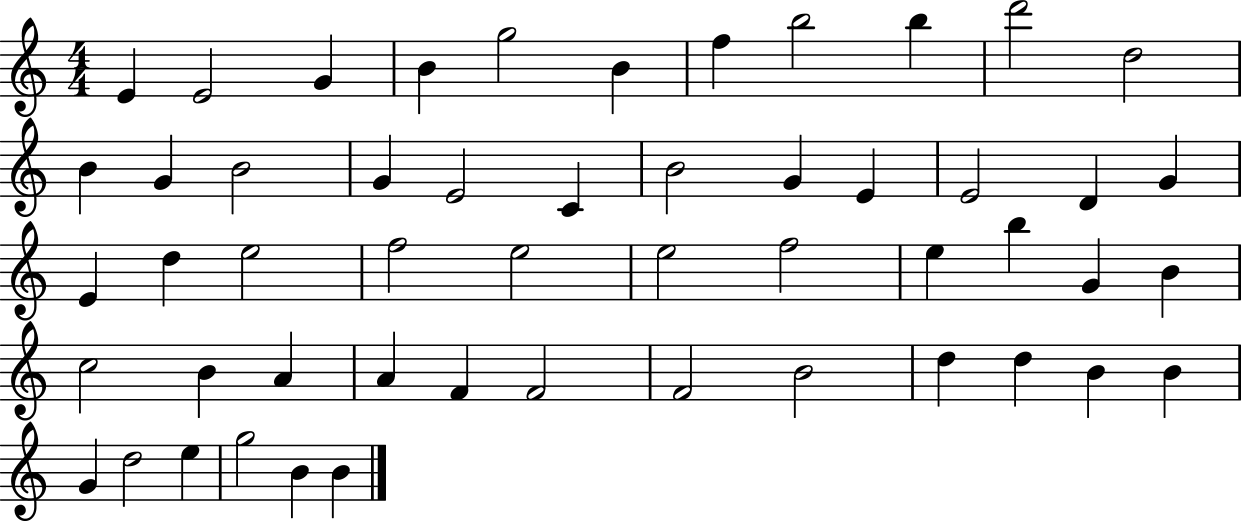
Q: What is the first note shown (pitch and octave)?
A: E4